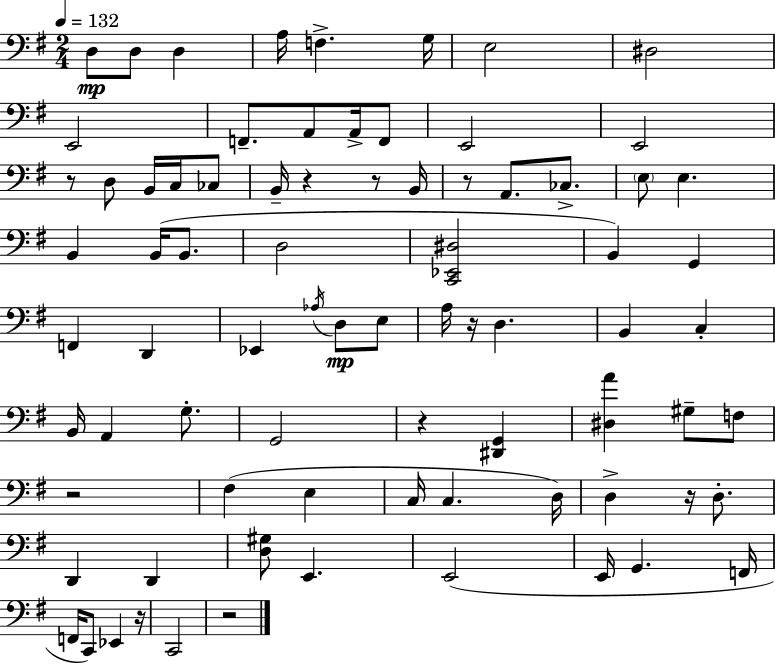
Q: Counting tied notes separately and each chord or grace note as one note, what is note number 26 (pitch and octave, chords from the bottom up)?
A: B2